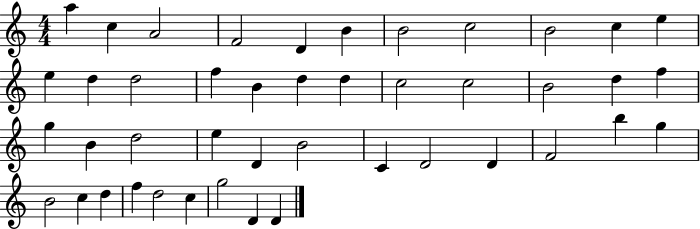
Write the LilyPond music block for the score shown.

{
  \clef treble
  \numericTimeSignature
  \time 4/4
  \key c \major
  a''4 c''4 a'2 | f'2 d'4 b'4 | b'2 c''2 | b'2 c''4 e''4 | \break e''4 d''4 d''2 | f''4 b'4 d''4 d''4 | c''2 c''2 | b'2 d''4 f''4 | \break g''4 b'4 d''2 | e''4 d'4 b'2 | c'4 d'2 d'4 | f'2 b''4 g''4 | \break b'2 c''4 d''4 | f''4 d''2 c''4 | g''2 d'4 d'4 | \bar "|."
}